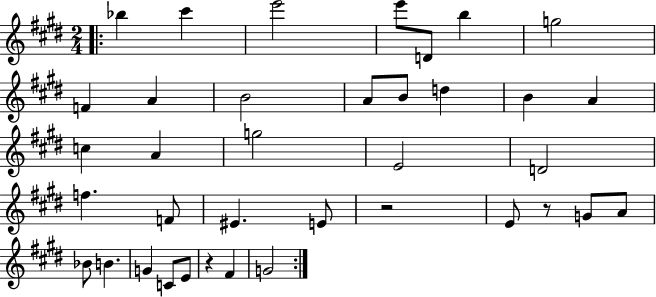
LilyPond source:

{
  \clef treble
  \numericTimeSignature
  \time 2/4
  \key e \major
  \repeat volta 2 { \bar ".|:" bes''4 cis'''4 | e'''2 | e'''8 d'8 b''4 | g''2 | \break f'4 a'4 | b'2 | a'8 b'8 d''4 | b'4 a'4 | \break c''4 a'4 | g''2 | e'2 | d'2 | \break f''4. f'8 | eis'4. e'8 | r2 | e'8 r8 g'8 a'8 | \break bes'8 b'4. | g'4 c'8 e'8 | r4 fis'4 | g'2 | \break }
}